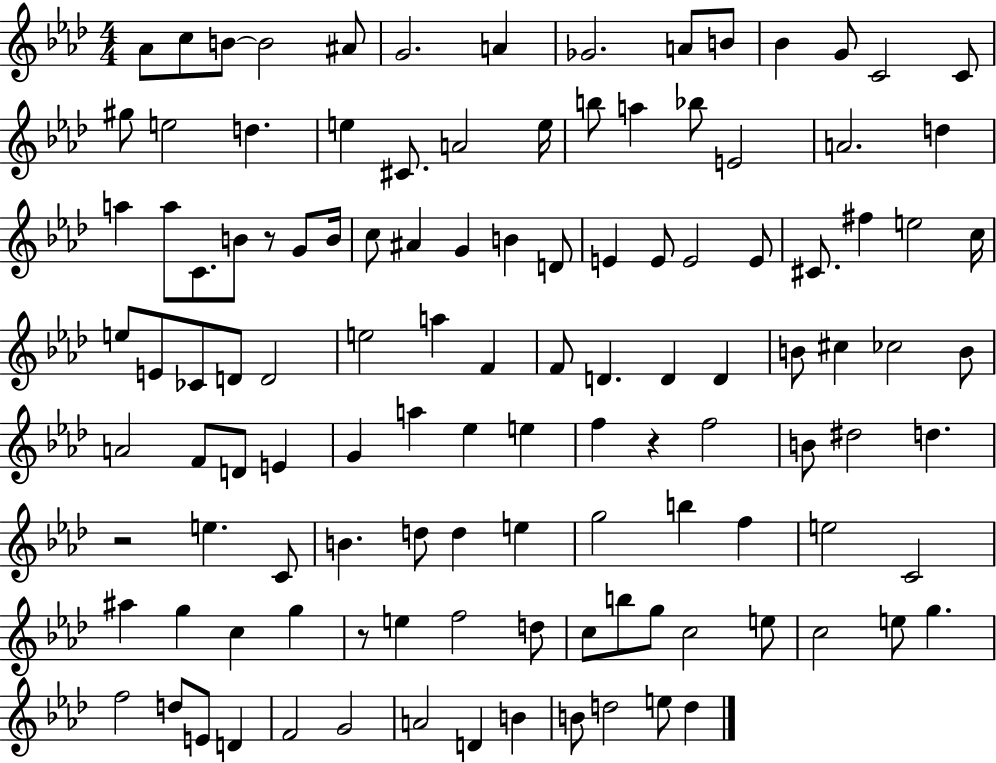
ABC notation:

X:1
T:
M:4/4
L:1/8
K:Ab
A c =B- =B4 ^A | G6 =A2 | _G6 =A =B | B2 G C4 C |
^g =e4 =d3 | =e2 ^C3/2 =A4 =e/2 | =b =a2 _b =E4 | =A6 =d2 |
=a2 =a C3/2 =B z G =B/2 | c ^A2 G2 =B2 =D | =E2 =E =E4 =E | ^C3/2 ^f2 =e4 =c/2 |
=e =E _C =D =D4 | =e4 =a2 F2 | F =D3 =D2 =D2 | =B ^c2 _c4 =B |
=A4 F =D =E2 | G2 =a2 e2 =e2 | f2 z2 f4 | =B ^d4 =d3 |
z4 =e3 C | =B3 =d =d2 =e2 | g4 =b2 f2 | =e4 C4 |
^a2 g2 c2 g2 | z =e2 f4 =d | c =b g c4 =e | c4 =e g3 |
f4 =d =E =D2 | F4 G4 | =A4 =D2 =B2 | =B =d4 =e =d2 |]